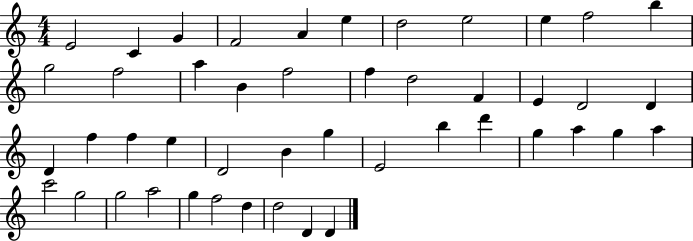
{
  \clef treble
  \numericTimeSignature
  \time 4/4
  \key c \major
  e'2 c'4 g'4 | f'2 a'4 e''4 | d''2 e''2 | e''4 f''2 b''4 | \break g''2 f''2 | a''4 b'4 f''2 | f''4 d''2 f'4 | e'4 d'2 d'4 | \break d'4 f''4 f''4 e''4 | d'2 b'4 g''4 | e'2 b''4 d'''4 | g''4 a''4 g''4 a''4 | \break c'''2 g''2 | g''2 a''2 | g''4 f''2 d''4 | d''2 d'4 d'4 | \break \bar "|."
}